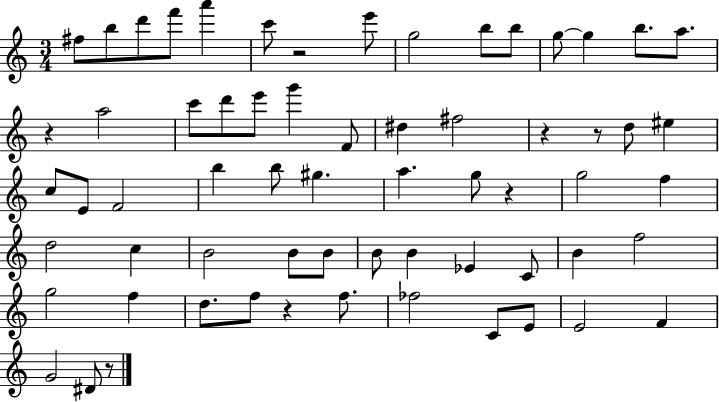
X:1
T:
M:3/4
L:1/8
K:C
^f b d' =f' a'2 | c' z4 e' | g4 b b | g- g2 b3/2 a3/2 |
z2 a4 | c' d' e' g'2 F | ^d2 ^f4 | z2 z d ^e2 |
c E F4 | b2 b ^g3 | a3 g z2 | g4 f2 |
d4 c2 | B4 B B | B B2 _E2 C | B2 f4 |
g4 f2 | d3/2 f z2 f3/2 | _f4 C E | E4 F2 |
G4 ^D z |]